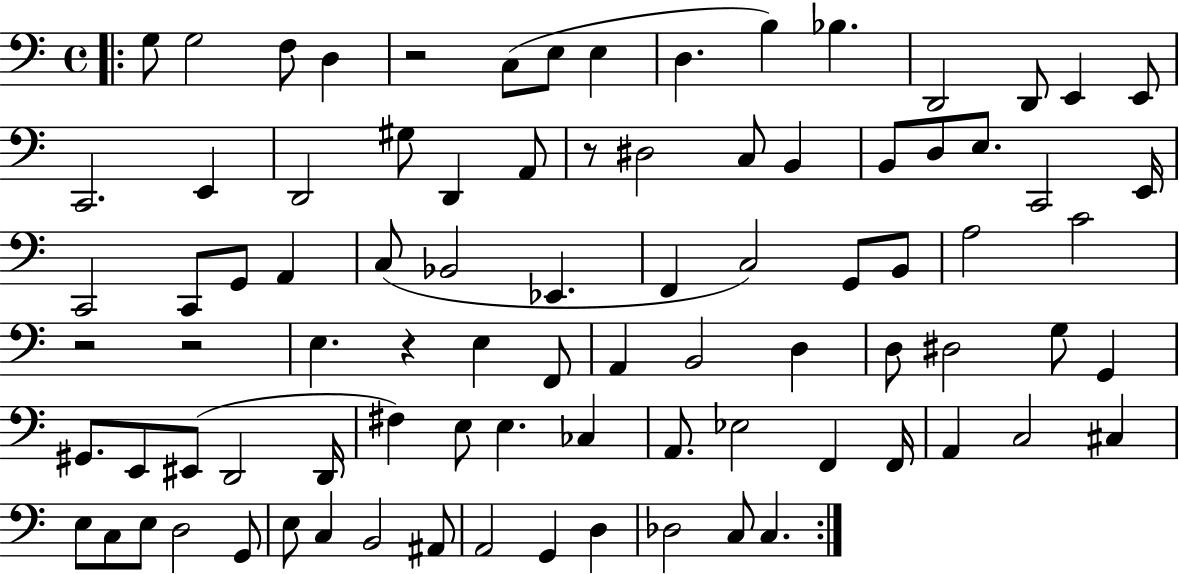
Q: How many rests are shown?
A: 5